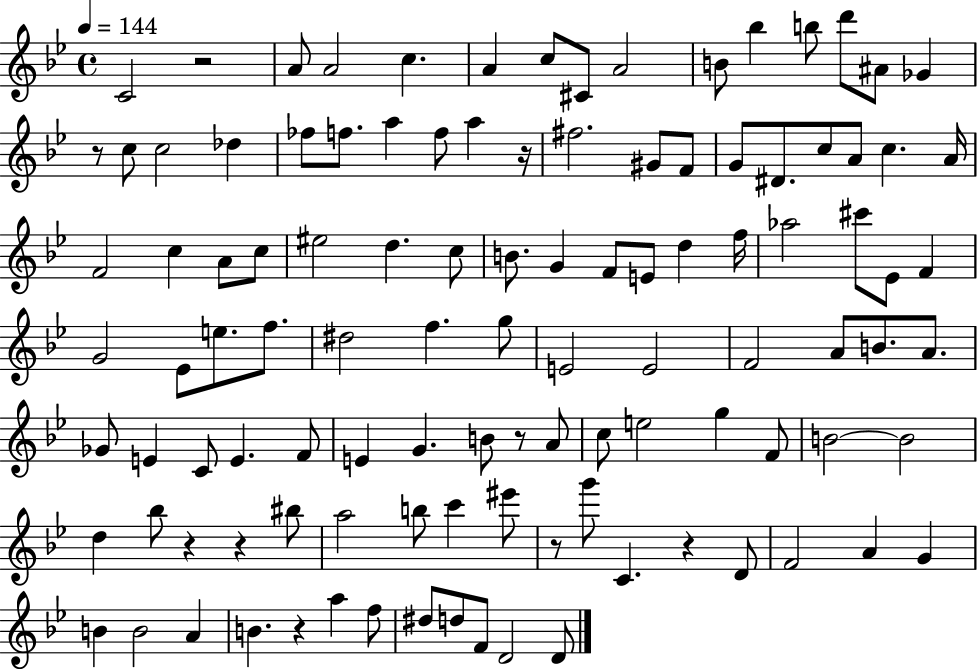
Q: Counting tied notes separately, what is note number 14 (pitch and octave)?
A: Gb4